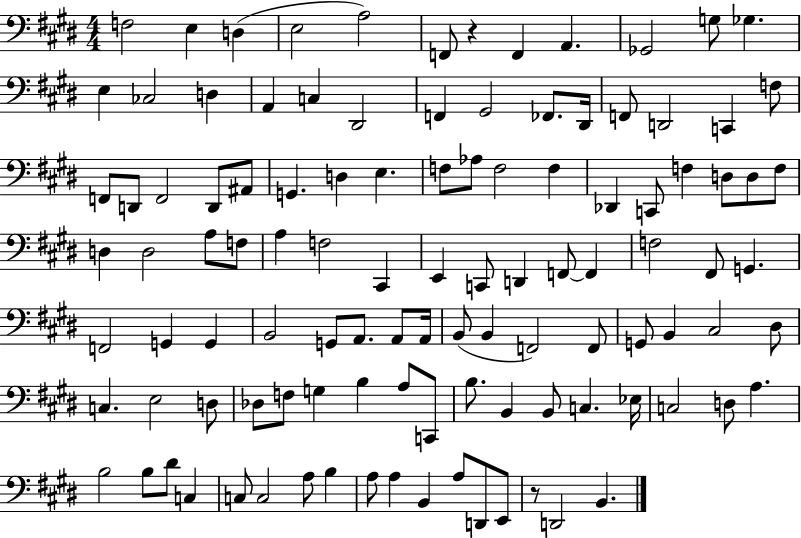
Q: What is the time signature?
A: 4/4